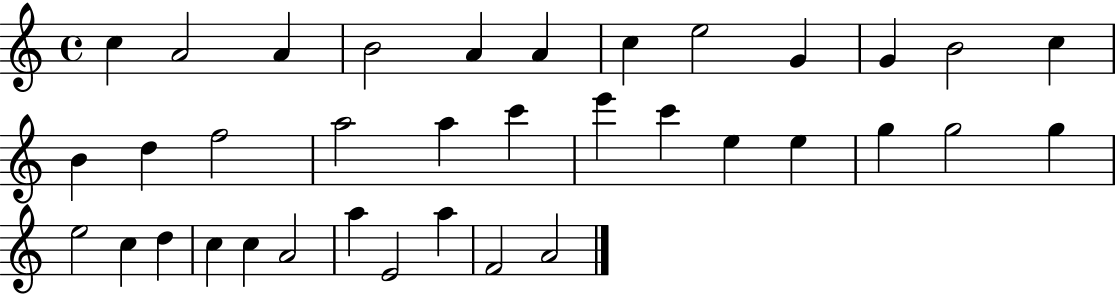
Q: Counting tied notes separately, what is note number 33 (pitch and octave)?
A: E4